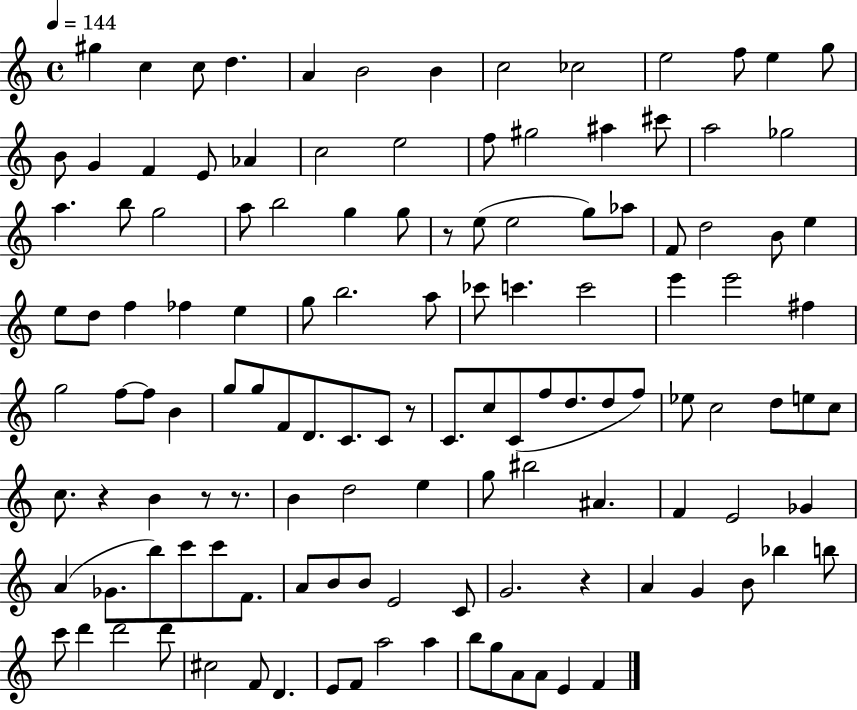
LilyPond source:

{
  \clef treble
  \time 4/4
  \defaultTimeSignature
  \key c \major
  \tempo 4 = 144
  gis''4 c''4 c''8 d''4. | a'4 b'2 b'4 | c''2 ces''2 | e''2 f''8 e''4 g''8 | \break b'8 g'4 f'4 e'8 aes'4 | c''2 e''2 | f''8 gis''2 ais''4 cis'''8 | a''2 ges''2 | \break a''4. b''8 g''2 | a''8 b''2 g''4 g''8 | r8 e''8( e''2 g''8) aes''8 | f'8 d''2 b'8 e''4 | \break e''8 d''8 f''4 fes''4 e''4 | g''8 b''2. a''8 | ces'''8 c'''4. c'''2 | e'''4 e'''2 fis''4 | \break g''2 f''8~ f''8 b'4 | g''8 g''8 f'8 d'8. c'8. c'8 r8 | c'8. c''8 c'8( f''8 d''8. d''8 f''8) | ees''8 c''2 d''8 e''8 c''8 | \break c''8. r4 b'4 r8 r8. | b'4 d''2 e''4 | g''8 bis''2 ais'4. | f'4 e'2 ges'4 | \break a'4( ges'8. b''8) c'''8 c'''8 f'8. | a'8 b'8 b'8 e'2 c'8 | g'2. r4 | a'4 g'4 b'8 bes''4 b''8 | \break c'''8 d'''4 d'''2 d'''8 | cis''2 f'8 d'4. | e'8 f'8 a''2 a''4 | b''8 g''8 a'8 a'8 e'4 f'4 | \break \bar "|."
}